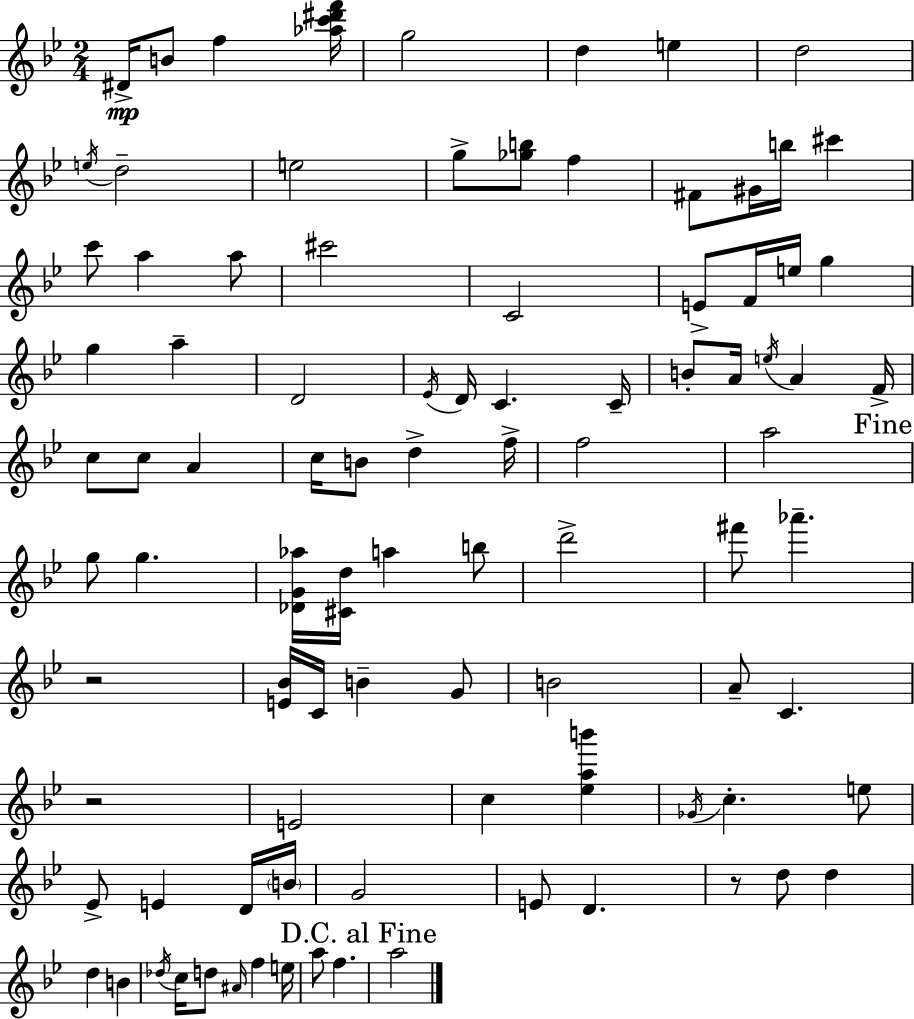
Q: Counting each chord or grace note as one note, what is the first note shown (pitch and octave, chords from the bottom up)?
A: D#4